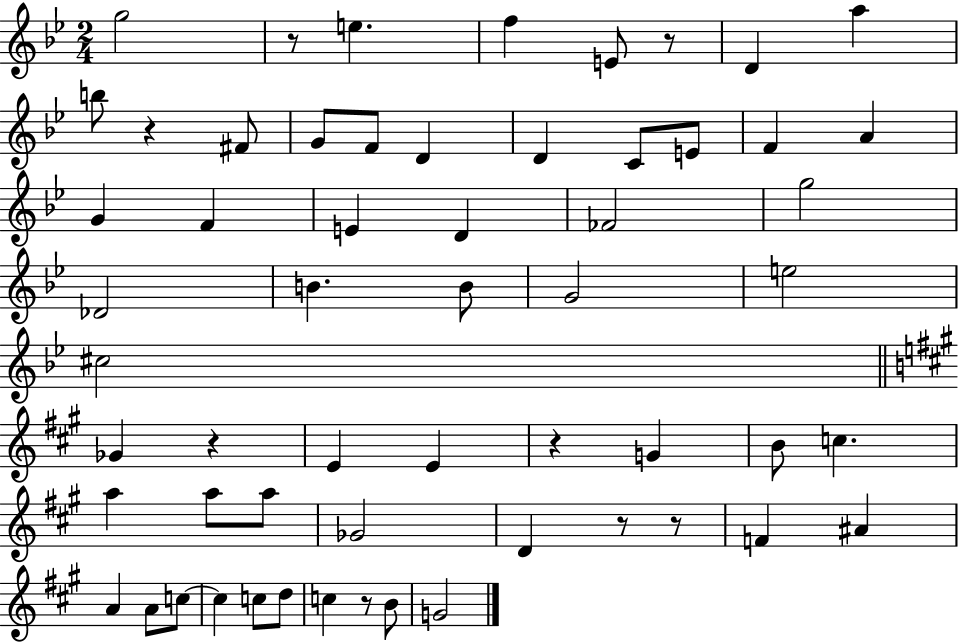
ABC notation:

X:1
T:
M:2/4
L:1/8
K:Bb
g4 | z =e3 | f2 =E z | D2 a2 |
=b z2 ^F | G F D2 | D2 C =E | F2 A2 |
G2 F2 | =E2 D2 | _F4 | g4 |
_D4 | =B3 =B | G4 | =e4 |
^c4 ||
K:A
_G2 z2 | E2 E2 | z2 =G2 | B =c3 |
a2 a a | _G4 | D2 z z | =F2 ^A2 |
A2 A =c- | =c2 =c d | =c2 z B | =G4 |]